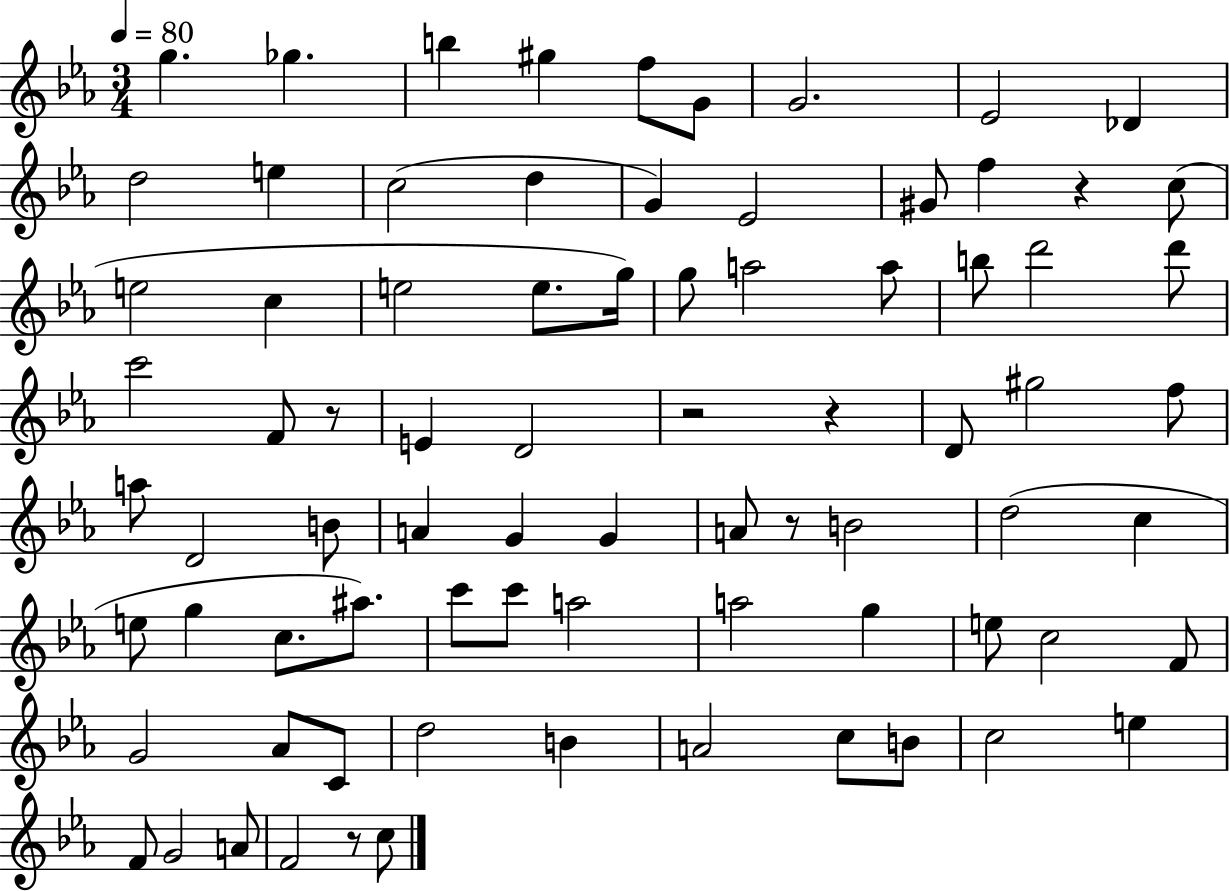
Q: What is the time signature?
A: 3/4